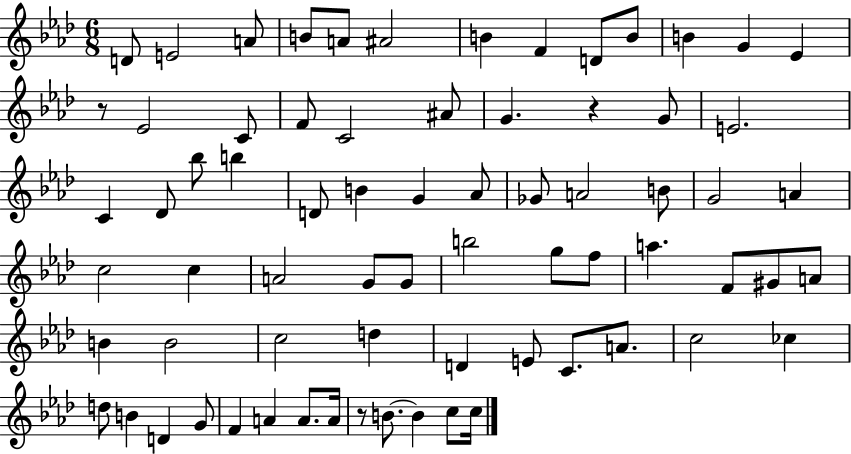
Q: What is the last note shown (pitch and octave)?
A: C5